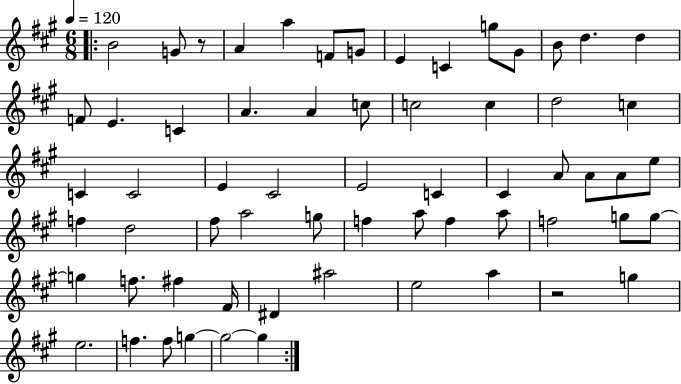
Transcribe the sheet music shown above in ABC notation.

X:1
T:
M:6/8
L:1/8
Q:1/4=120
K:A
|: B4 =G z | A2 a2 =F =G | E2 =C2 =g ^G | B d3 d2 |
=F E3 =C2 | A3 A2 =c | =c4 =c2 | d4 =c2 |
=C2 =C4 | E2 C4 | E4 =C2 | C2 A A A e |
=f2 d4 | f a4 =g | =f2 a =f2 a | =f4 =g =g- |
=g2 =f3/2 ^f2 ^F/2 | ^D2 ^a4 | e4 a2 | z4 =g2 |
e6 | =f3 =f =g2- | =g4- =g2 :|